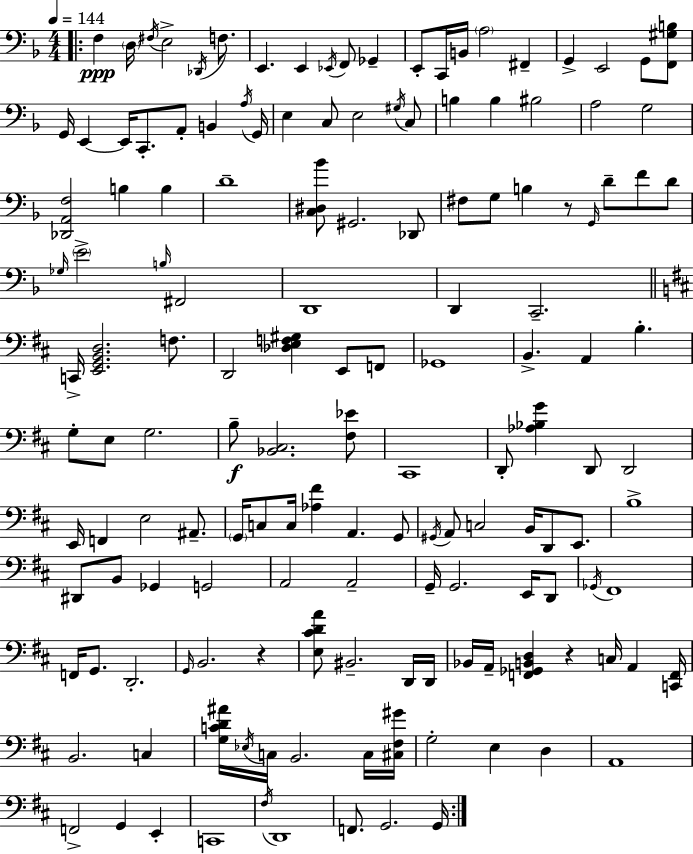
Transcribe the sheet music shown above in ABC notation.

X:1
T:
M:4/4
L:1/8
Q:1/4=144
K:Dm clef=bass
|: !ppp!F,2 D,/2 {/^F,/2} !accent!E,4 {/_D,,/2} =F,3/2 | E,,3 E,,2 {/_E,,/2} F,, !tenuto!_G,,2 | .E,, C,,/2 =B,,/2 A,4 !tenuto!^F,,2 | !accent!G,,2 E,,4 G,, [F,,^G,=B,] |
G,,/2 E,,2- E,,/2 .C,,3/2 .A,, =B,,2 {/A,/2} G,,/2 | E,2 C, E,4 {/^G,/2} C, | =B,2 =B,2 ^B,4 | A,4 G,4 |
[_D,,A,,F,]4 =B,2 =B,2 | !tenuto!D8 | [C,^D,B] ^G,,6 _D,, | ^F, G, =B,2 z {G,,/2} !tenuto!D =F D |
{_G,/2} !accent!E4 {=B,/2} ^F,,4 | D,,8 | D,,2 !tenuto!C,,6 ||
K:D clef=bass
!accent!=C,,/2 [E,,G,,B,,D,]6 =F,3/2 | D,,4 [_D,E,=F,^G,]2 E,, =F,, | _G,,8 | !accent!B,,3 A,,2 .B,3 |
.G, E, G,6 | !f!!tenuto!B, [_B,,C,]6 [F,_E] | C,,8 | .D,, [_A,_B,G]2 D,, D,,4 |
E,,/2 =F,,2 E,4 !tenuto!^A,,3/2 | G,,/2 =C, =C,/2 [_A,F]2 =A,,3 G,, | {/^G,,/2} A,, =C,4 B,,/2 D,, E,,3/2 | !accent!B,8 |
^D,, B,, _G,,2 =G,,4 | A,,4 !tenuto!A,,4 | !tenuto!G,,/2 G,,6 E,,/2 D,, | {/_G,,/2} F,,8 |
=F,,/2 G,,3/2 .D,,6 | {G,,/2} B,,6 z2 | [E,CDA] !tenuto!^B,,6 D,,/2 D,,/2 | _B,,/2 !tenuto!A,,/2 [=F,,_G,,=B,,D,]2 z2 =C,/2 A,,2 [=C,,=F,,]/2 |
B,,6 =C,2 | [G,=CD^A]/2 {/_E,/2} =C,/2 B,,6 =C,/2 [^C,F,^G]/2 | .G,4 E,2 D,2 | A,,8 |
!accent!=F,,4 G,,2 .E,,2 | =C,,8 | {/F,/2} D,,8 | =F,,3/2 G,,6 G,,/2 :|